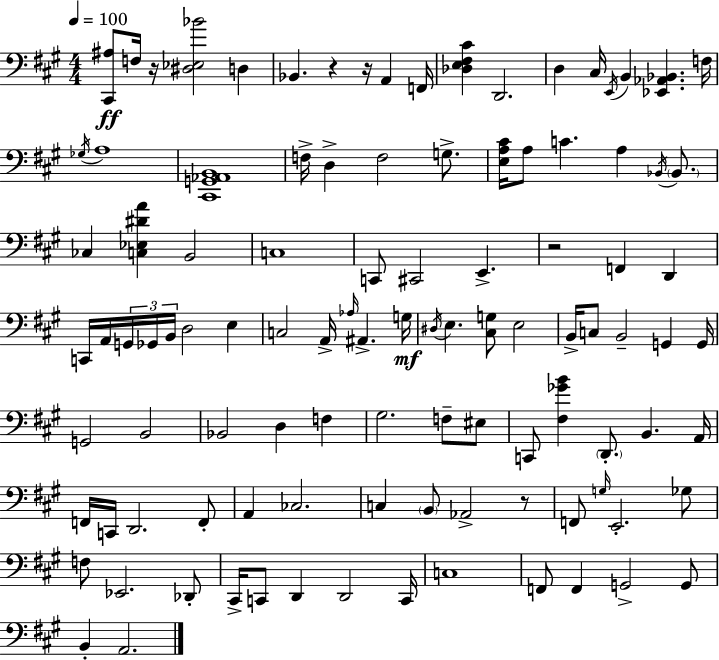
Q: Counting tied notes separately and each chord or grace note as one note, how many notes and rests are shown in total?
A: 104